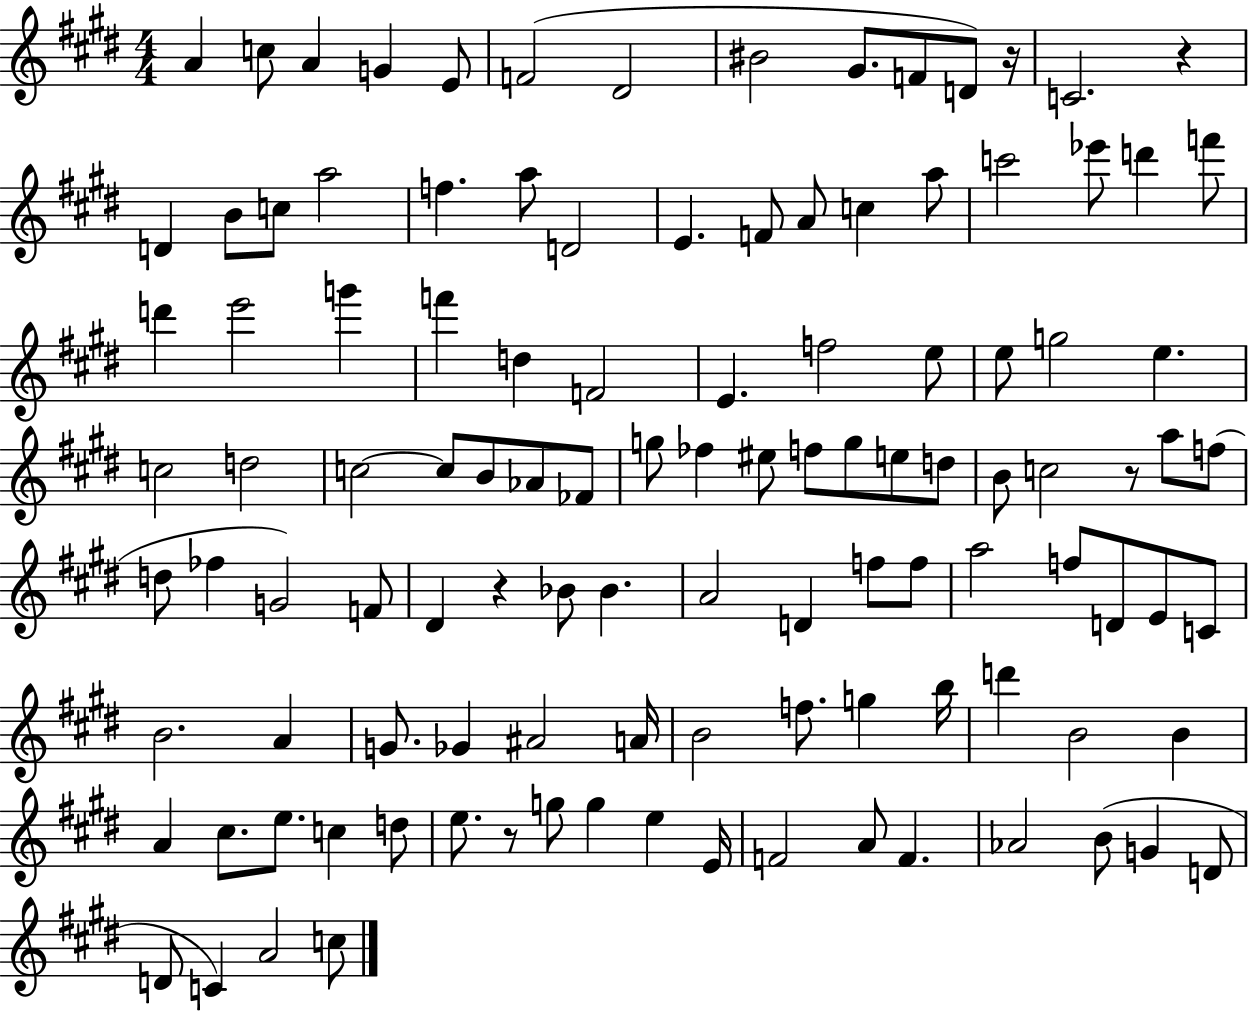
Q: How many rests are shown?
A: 5